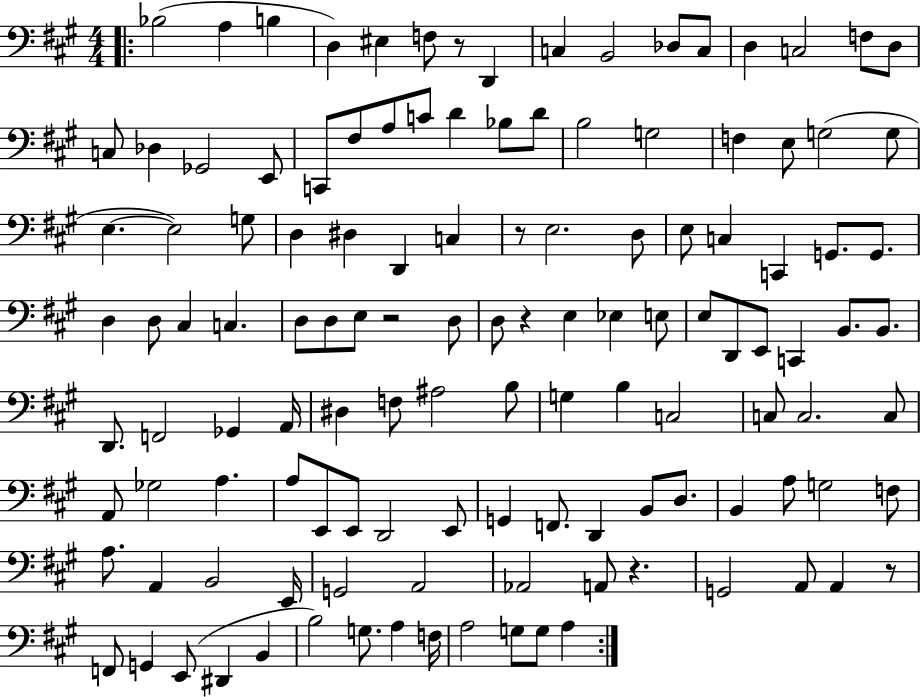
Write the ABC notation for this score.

X:1
T:
M:4/4
L:1/8
K:A clef=bass
|: (_B,4 A,2 =B,2 | D,2) ^E,2 =F, z D,,2 | =C,2 B,,4 _D, =C, | D,2 =C,4 =F, D, |
=C, _D,2 _G,,4 E,, | =C,, F, A, =C D2 _B, D | B,4 =G,4 | =F,2 E, (=G,4 =G, |
E,3- E,4) =G, | D,2 ^D,2 =D,,2 =C,2 | z E,6 D, | E, =C,2 =C,,2 =G,,3/2 =G,,3/2 |
D,2 D, C,2 =C,3 | D, D, E, z4 D, | D, z2 E,2 _E,2 =E, | E, D,, E,, =C,,2 B,,3/2 B,,3/2 |
D,,3/2 =F,,4 _G,,2 A,,/2 | ^D,2 =F, ^A,4 B, | =G,2 B,2 =C,4 | =C, =C,6 =C, |
A,, _G,4 A,3 | A, E,, E,, D,,4 E,, | =G,,2 =F,,3/2 D,,2 B,, D,3/2 | B,,2 A, =G,4 =F, |
A,3/2 A,,2 B,,4 E,,/2 | =G,,4 A,,4 | _A,,4 =A,, z3 | =G,,4 A,, A,,2 z |
=F,, =G,,2 (E,, ^D,,2 B,,2 | B,4) =G,3/2 A,2 =F,/2 | A,4 =G, =G, A,2 :|